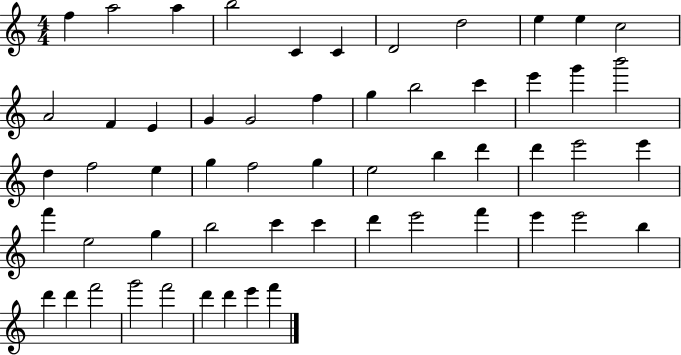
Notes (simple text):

F5/q A5/h A5/q B5/h C4/q C4/q D4/h D5/h E5/q E5/q C5/h A4/h F4/q E4/q G4/q G4/h F5/q G5/q B5/h C6/q E6/q G6/q B6/h D5/q F5/h E5/q G5/q F5/h G5/q E5/h B5/q D6/q D6/q E6/h E6/q F6/q E5/h G5/q B5/h C6/q C6/q D6/q E6/h F6/q E6/q E6/h B5/q D6/q D6/q F6/h G6/h F6/h D6/q D6/q E6/q F6/q